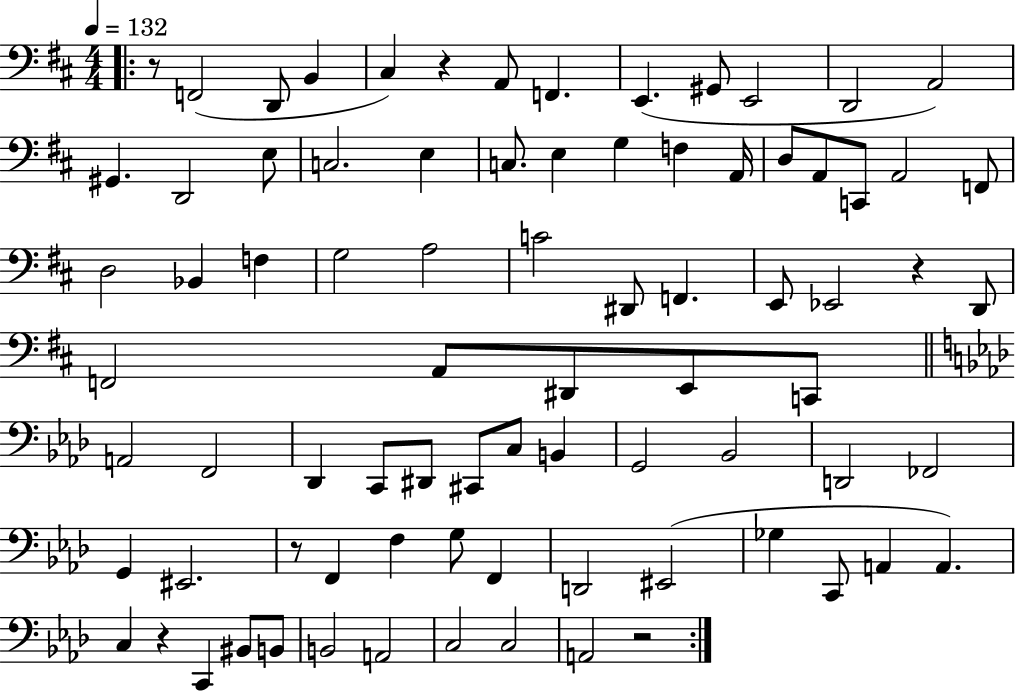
X:1
T:
M:4/4
L:1/8
Q:1/4=132
K:D clef=bass
|: z (=F,,4 D,, B,,2 | C,2) z2 A,, =F,,3 | (E,,3 ^G,, E,,4 | D,,4 A,,4) |
^G,,3 D,,4 E, | =C,6 E,2 | =C,3/2 E,2 G,2 =F,2 A,,/2 | D, A,, =C,, A,,4 =F,, |
D,4 _B,,2 =F,2 | G,4 A,4 | =C4 ^D,, =F,,3 | E,, _E,,4 z2 D,, |
=F,,4 A,, ^D,, E,, =C,, ||
K:Fm clef=bass
=A,,4 F,,4 | D,,2 C,, ^D,, ^C,, =C, =B,,2 | G,,4 B,,4 | =D,,4 _F,,4 |
G,,2 ^E,,6 | z F,,2 F,2 G, F,,2 | =D,,4 (^E,,4 | _G,2 C,, =A,,2 =A,,3) |
C,2 z2 C,,2 ^B,, =B,, | =B,,4 =A,,4 | C,4 C,4 | =A,,4 z4 :|